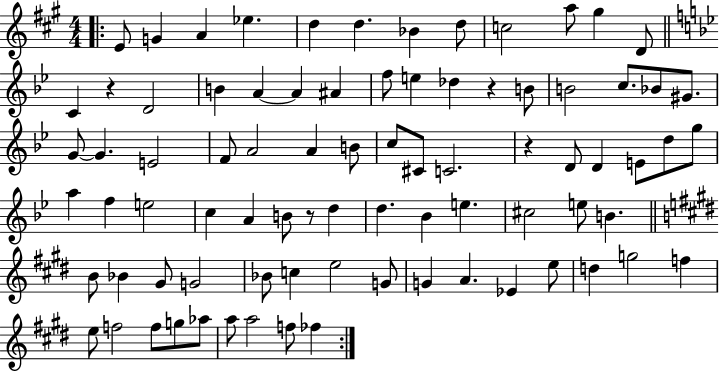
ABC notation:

X:1
T:
M:4/4
L:1/8
K:A
|: E =G2 A2 _e3 | d2 d3 _B2 d | =c4 a g2 D ||
K:Gm
C2 z2 D4 | =B2 A2- A2 ^A2 | f =e2 _d2 z2 =B | =B4 c3/2 _B ^G3/2 |
G- G3 =E4 | F A4 A2 =B | c ^C =C6 | z2 D D2 =E d g |
a2 f2 =e4 | c2 A2 =B z d2 | d3 B2 =e3 | ^c4 =e =B3 ||
K:E
B _B2 G =G4 | _B =c2 e4 =G | =G2 A3 _E2 =e | =d2 =g4 =f2 |
e =f4 =f =g _a | a a4 =f _f2 :|